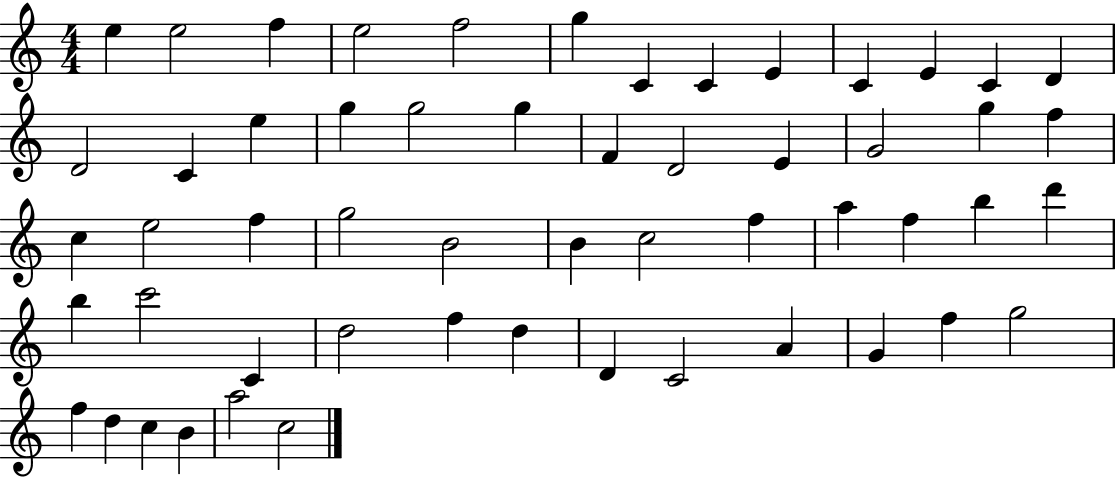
{
  \clef treble
  \numericTimeSignature
  \time 4/4
  \key c \major
  e''4 e''2 f''4 | e''2 f''2 | g''4 c'4 c'4 e'4 | c'4 e'4 c'4 d'4 | \break d'2 c'4 e''4 | g''4 g''2 g''4 | f'4 d'2 e'4 | g'2 g''4 f''4 | \break c''4 e''2 f''4 | g''2 b'2 | b'4 c''2 f''4 | a''4 f''4 b''4 d'''4 | \break b''4 c'''2 c'4 | d''2 f''4 d''4 | d'4 c'2 a'4 | g'4 f''4 g''2 | \break f''4 d''4 c''4 b'4 | a''2 c''2 | \bar "|."
}